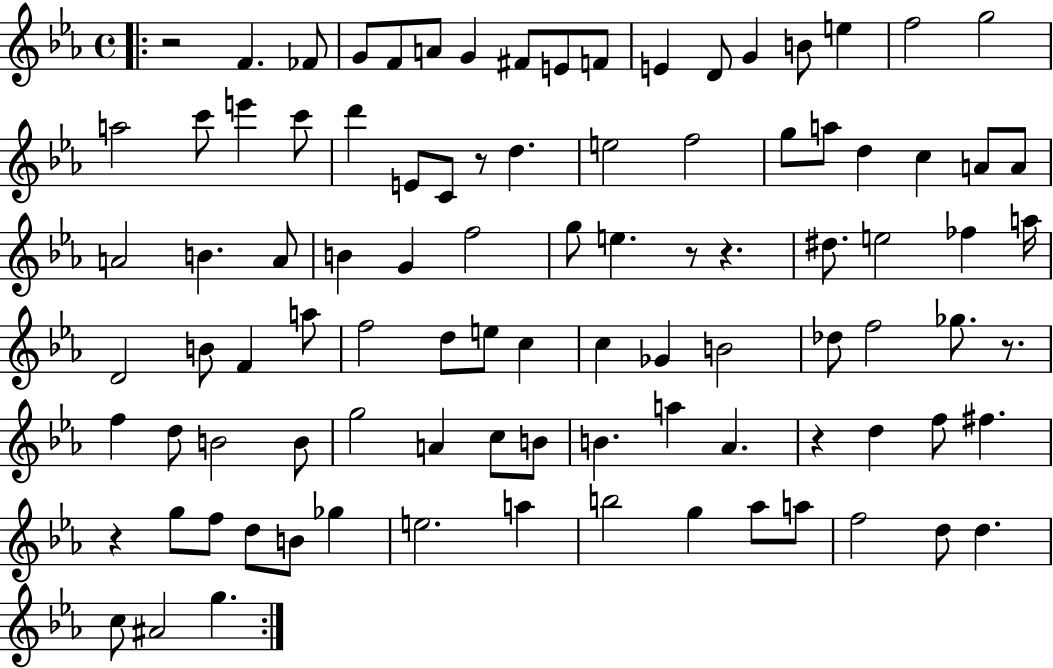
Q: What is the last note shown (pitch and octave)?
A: G5